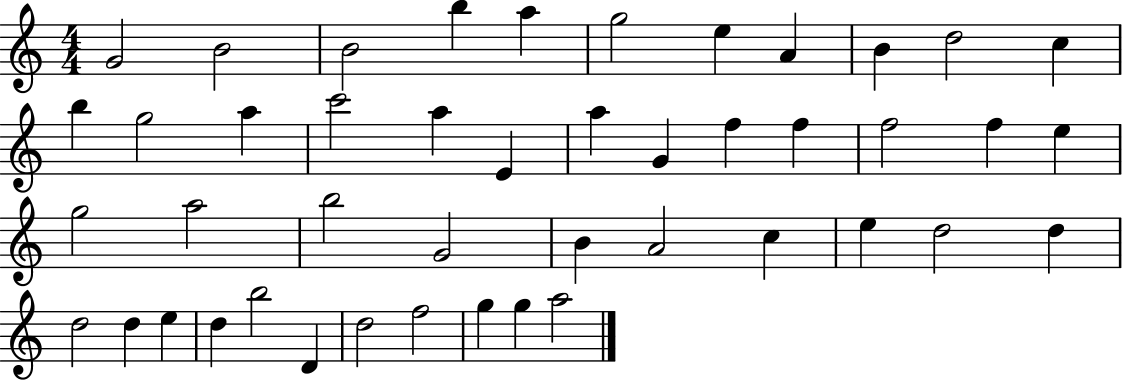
G4/h B4/h B4/h B5/q A5/q G5/h E5/q A4/q B4/q D5/h C5/q B5/q G5/h A5/q C6/h A5/q E4/q A5/q G4/q F5/q F5/q F5/h F5/q E5/q G5/h A5/h B5/h G4/h B4/q A4/h C5/q E5/q D5/h D5/q D5/h D5/q E5/q D5/q B5/h D4/q D5/h F5/h G5/q G5/q A5/h